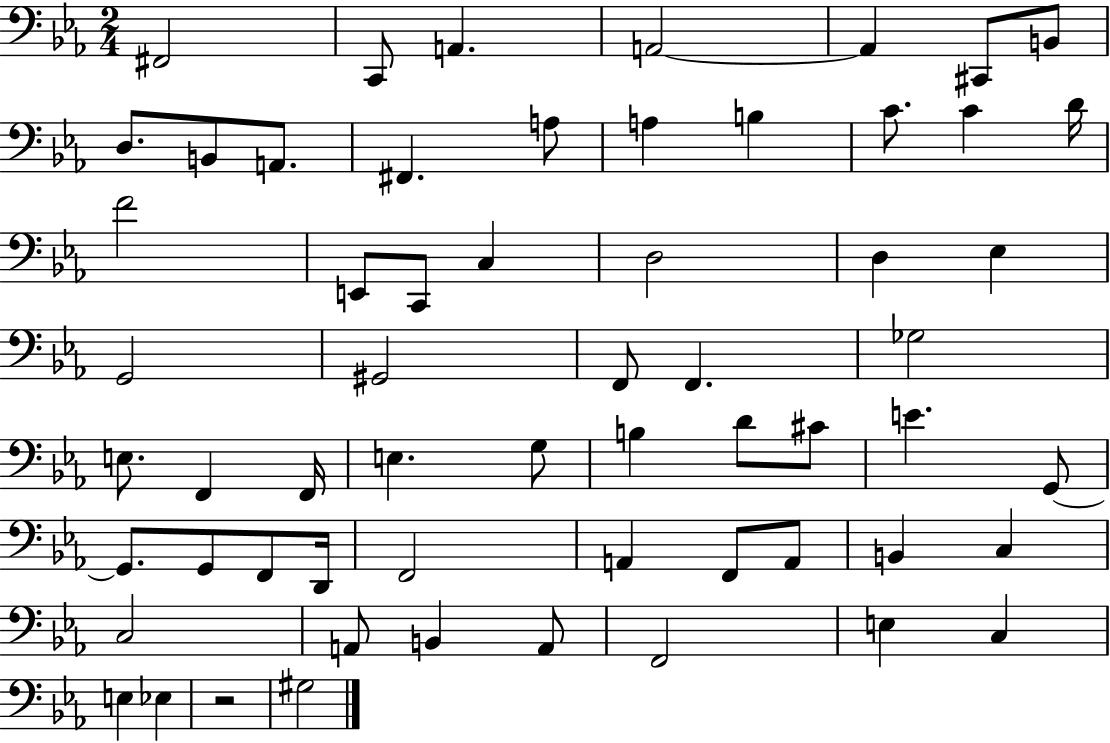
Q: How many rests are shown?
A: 1